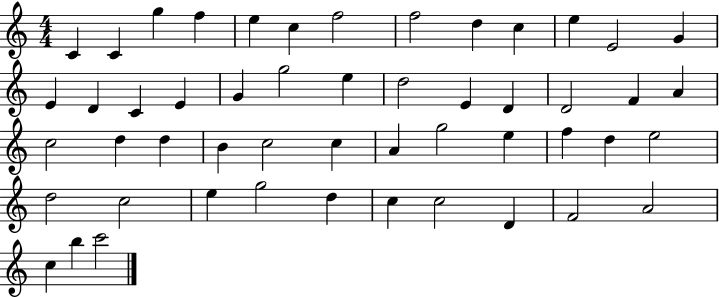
C4/q C4/q G5/q F5/q E5/q C5/q F5/h F5/h D5/q C5/q E5/q E4/h G4/q E4/q D4/q C4/q E4/q G4/q G5/h E5/q D5/h E4/q D4/q D4/h F4/q A4/q C5/h D5/q D5/q B4/q C5/h C5/q A4/q G5/h E5/q F5/q D5/q E5/h D5/h C5/h E5/q G5/h D5/q C5/q C5/h D4/q F4/h A4/h C5/q B5/q C6/h